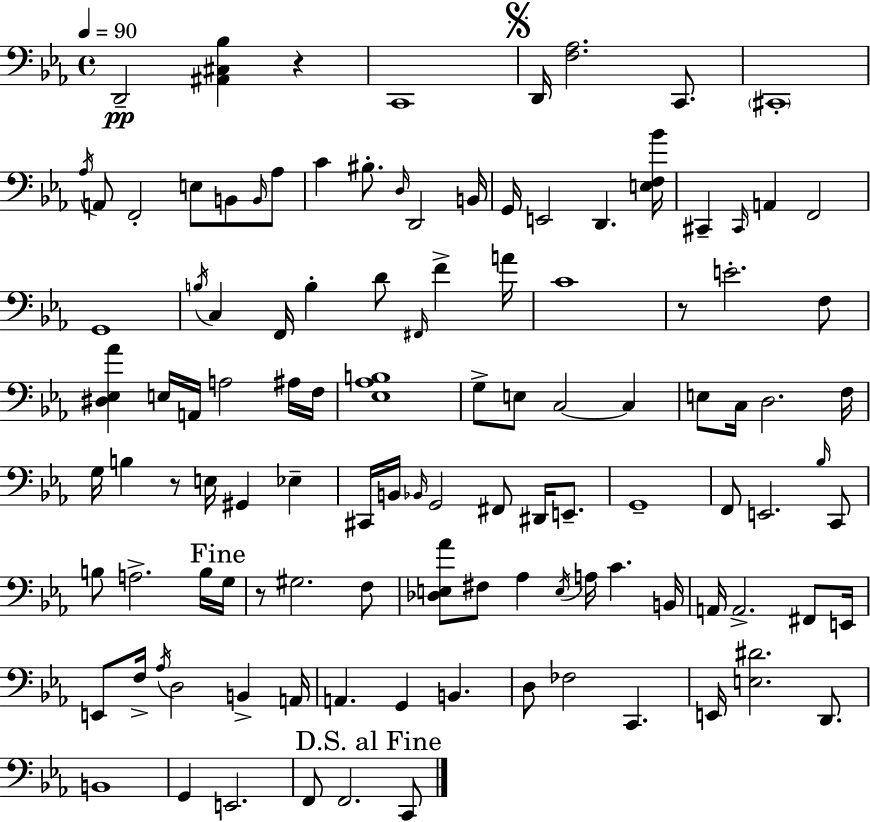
X:1
T:
M:C
L:1/8
Q:1/4=90
K:Cm clef=bass
!pp!!tenuto!D,,4 [^A,,^C,B,]2 z2 | C,,8 !segno!| D,,/2 [F,A,]6 C,,3/2 | .^C,,8 |
{/A,/2} =A,, .F,,4 =E, =B,, {=B,,/2} _A, | C2 .^B,3/2 {D,/2} D,,4 =B,,/2 | G,,/2 =E,,4 D,,3 [=E,F,B]/2 | !tenuto!^C,,2 {^C,,/2} =A,,2 F,,4 |
G,,8 | {/=B,/2} C,2 F,,/2 .=B,2 D {^F,,/2} !accent!=F2 =A/2 | C8 | z .=E6 F, |
[^D,E,A]2 =E,/2 =A,,/2 =A,4 ^A,/2 F,/2 | [E,A,=B,]8 | !accent!G, =E, C,4- C,2 | =E, C,/2 D,6 F,/2 |
G,/2 =B,2 z =E,/2 ^G,,2 !tenuto!_E,2 | ^C,,/2 =B,,/2 {_B,,/2} G,,4 ^F,, ^D,,/2 !tenuto!=E,,3/2 | !tenuto!G,,8 | F,, =E,,6 {B,/2} C,, |
=B, !accent!=A,6 =B,/2 G,/2 "^Fine"| z ^G,6 F, | [_D,=E,A] ^F, A,2 {/=E,/2} =A,/2 C3 =B,,/2 | =A,,/2 !accent!=A,,6 ^F,, =E,,/2 |
=E,, !accent!F,/2 {/A,/2} D,4 !accent!=B,,2 =A,,/2 | =A,,3 G,,2 =B,,3 | D, _F,4 C,,3 | =E,,/2 [=E,^D]6 =D,,3/2 |
=B,,8 | G,,2 =E,,6 | F,, F,,6 C,, "^D.S. al Fine"|]